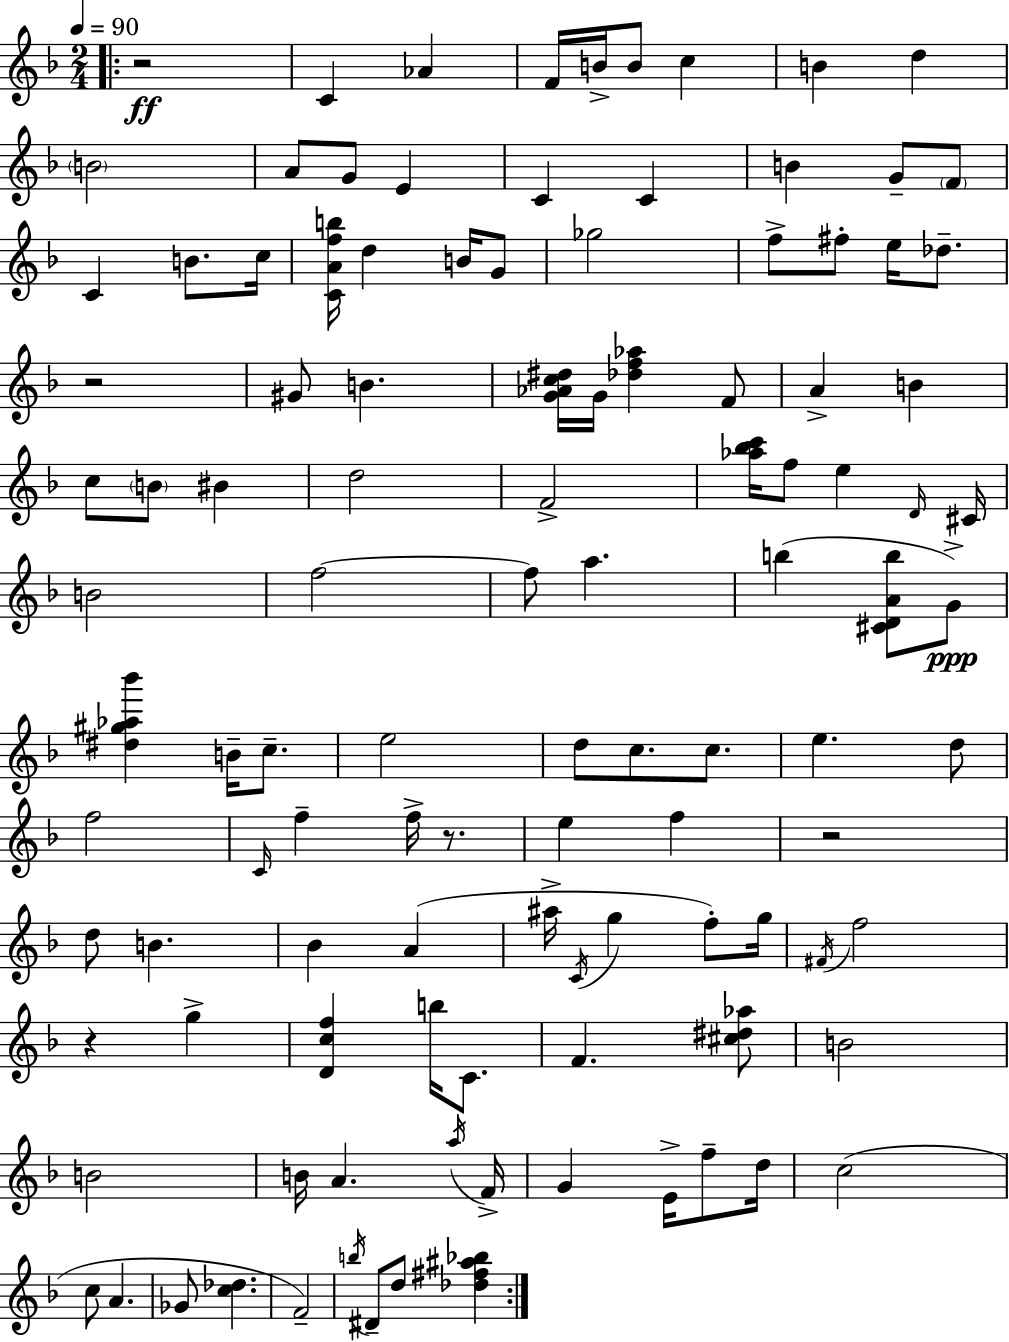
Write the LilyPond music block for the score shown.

{
  \clef treble
  \numericTimeSignature
  \time 2/4
  \key d \minor
  \tempo 4 = 90
  \repeat volta 2 { \bar ".|:" r2\ff | c'4 aes'4 | f'16 b'16-> b'8 c''4 | b'4 d''4 | \break \parenthesize b'2 | a'8 g'8 e'4 | c'4 c'4 | b'4 g'8-- \parenthesize f'8 | \break c'4 b'8. c''16 | <c' a' f'' b''>16 d''4 b'16 g'8 | ges''2 | f''8-> fis''8-. e''16 des''8.-- | \break r2 | gis'8 b'4. | <g' aes' c'' dis''>16 g'16 <des'' f'' aes''>4 f'8 | a'4-> b'4 | \break c''8 \parenthesize b'8 bis'4 | d''2 | f'2-> | <aes'' bes'' c'''>16 f''8 e''4 \grace { d'16 } cis'16 | \break b'2 | f''2~ | f''8 a''4. | b''4( <cis' d' a' b''>8 g'8->\ppp) | \break <dis'' gis'' aes'' bes'''>4 b'16-- c''8.-- | e''2 | d''8 c''8. c''8. | e''4. d''8 | \break f''2 | \grace { c'16 } f''4-- f''16-> r8. | e''4 f''4 | r2 | \break d''8 b'4. | bes'4 a'4( | ais''16-> \acciaccatura { c'16 } g''4 f''8-.) g''16 | \acciaccatura { fis'16 } f''2 | \break r4 g''4-> | <d' c'' f''>4 b''16 c'8. | f'4. <cis'' dis'' aes''>8 | b'2 | \break b'2 | b'16 a'4. \acciaccatura { a''16 } f'16-> | g'4 e'16-> f''8-- d''16 | c''2( | \break c''8 a'4. | ges'8 <c'' des''>4. | f'2--) | \acciaccatura { b''16 } dis'8-- d''8 <des'' fis'' ais'' bes''>4 | \break }
}